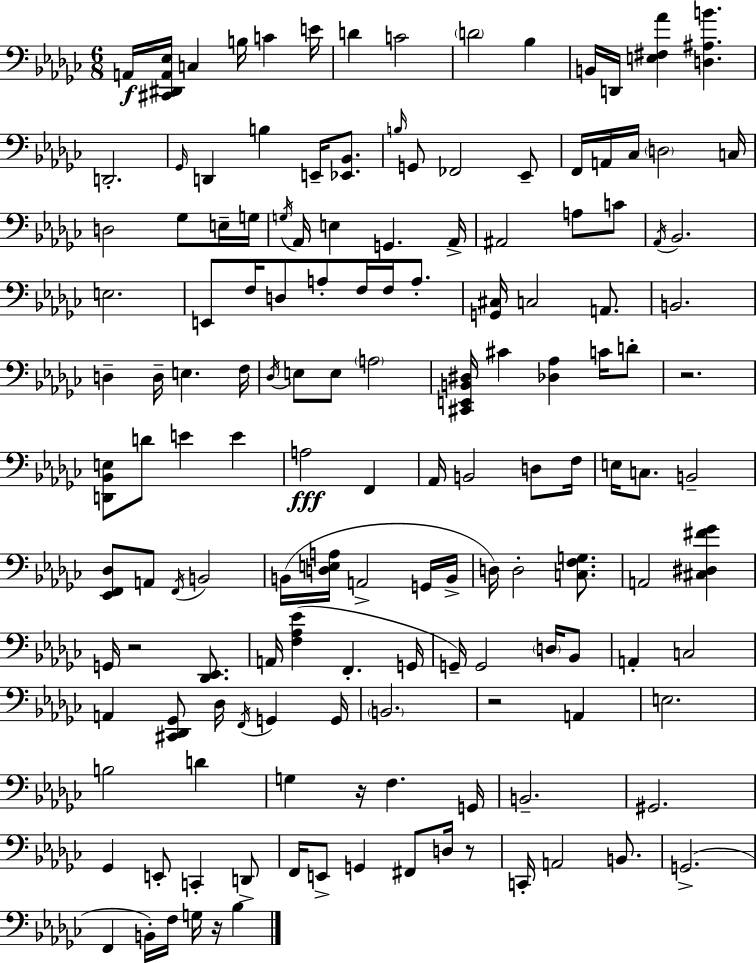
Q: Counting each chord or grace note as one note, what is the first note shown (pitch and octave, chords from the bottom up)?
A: A2